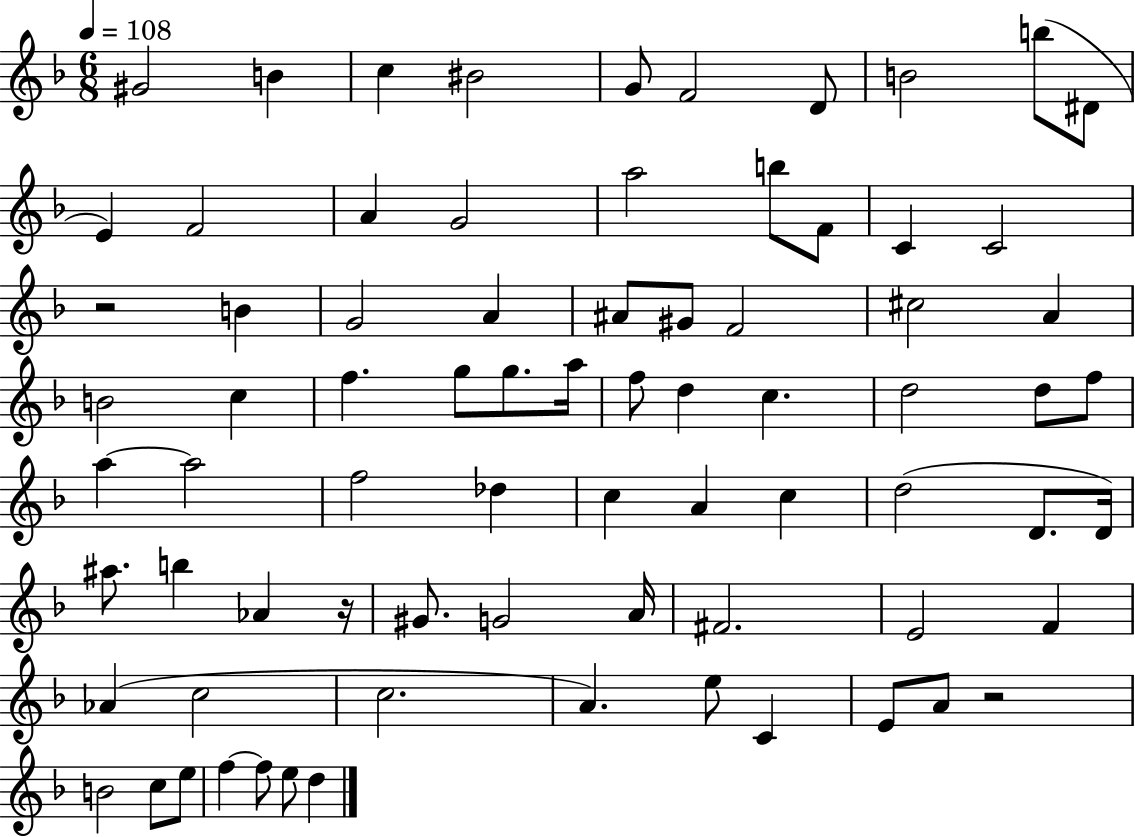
X:1
T:
M:6/8
L:1/8
Q:1/4=108
K:F
^G4 =B2 | c2 ^B4 | G F4 D | =B4 (=b ^D |
E2) F4 | A2 G4 | a4 =b F | C2 C4 |
z4 =B2 | G4 A2 | ^A ^G F4 | ^c4 A2 |
=B4 c2 | f3 g g3/2 a/2 | f d2 c3 | d4 d f |
a2- a4 | f4 _d2 | c2 A2 c2 | (d4 D3/2 D/2) |
^a3/2 =b2 _A2 z/2 | ^G3/2 =G4 A/2 | ^F6 | E4 F2 |
(_A2 c4 | c6 | A3) e C2 | E A z4 |
=B4 c e | f2- f e d2 |]